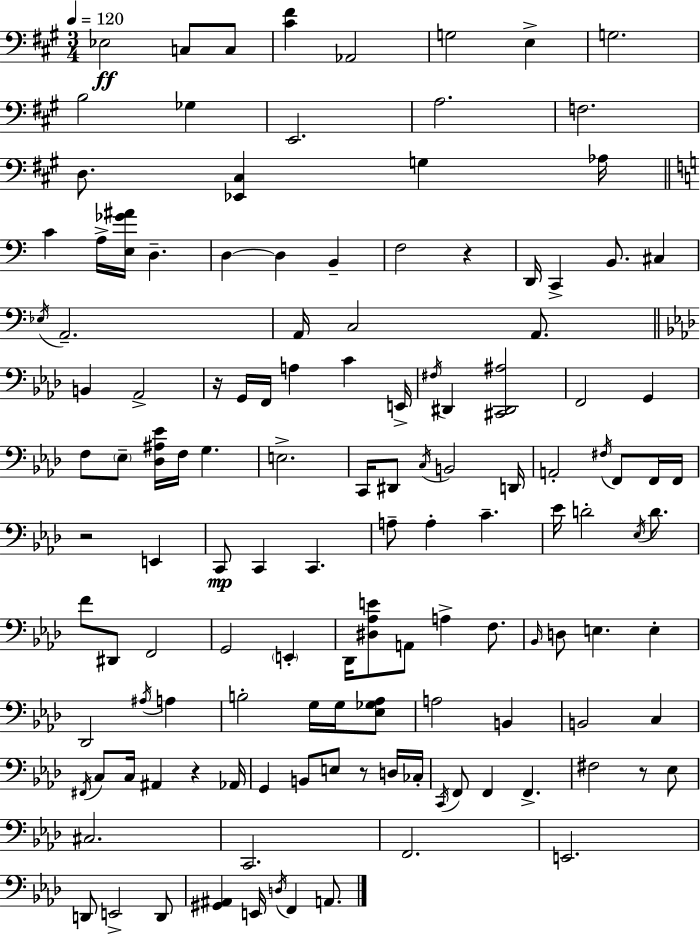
X:1
T:
M:3/4
L:1/8
Q:1/4=120
K:A clef=bass
!ff!_E,4 =C, =C, | [CF]2 _A,,4 | =G,4 !accent!E,2 | =G,6 |
B,4 _G,2 | E,,6 | A,6 | =F,6 |
D,3/2 [_E,,C,]2 =G,2 _A,/2 ||
K:C clef=bass
C2 !accent!A,/2 [E,_G^A]/2 !tenuto!D,3 | D,2- D,2 !tenuto!B,,2 | F,4 z2 | D,,/2 !accent!C,,2 B,,3/2 ^C,2 |
{/_E,/2} !tenuto!A,,6 | A,,/2 C,4 A,,3/2 ||
K:Ab clef=bass
=B,,2 !accent!A,,4 | z/2 G,,/2 F,,/2 =A,2 C2 !accent!=E,,/2 | {/^F,/2} ^D,,2 [^C,,^D,,^A,]4 | F,,4 G,,2 |
F, !tenuto!E, [D,^A,E]/2 F,/2 G,3 | !accent!=E,6 | C,,/2 ^D,, {/C,/2} =B,,4 =D,,/2 | .=A,,4 {/^F,/2} =F,, =F,,/2 =F,,/2 |
z4 =E,,2 | !mp!C,, C,,2 C,,3 | !tenuto!=A, .=A,2 !tenuto!C3 | E/2 .=D4 {/E,/2} =D3/2 |
F ^D,, F,,4 | G,,4 .=E,,2 | D,,/2 [^D,A,=E] =A,, !accent!=A,2 F,3/2 | {B,,/2} =D, =E,3 .=E,2 |
D,,4 {/^A,/2} =A,2 | .=B,4 G,/2 G,/2 [E,_G,A,] | =A,4 =B,,2 | =B,,4 C,2 |
{/^F,,/2} C, C,/2 ^A,,2 z2 _A,,/2 | G,,2 =B,, =E, z =D,/2 ._C,/2 | {/C,,/2} F,, F,,2 !accent!F,,3 | ^F,4 z E, |
^C,6 | C,,6 | F,,6 | =E,,6 |
=D,, !accent!=E,,4 =D,, | [^G,,^A,,]2 =E,,/2 {/=D,/2} F,,2 =A,,3/2 |]